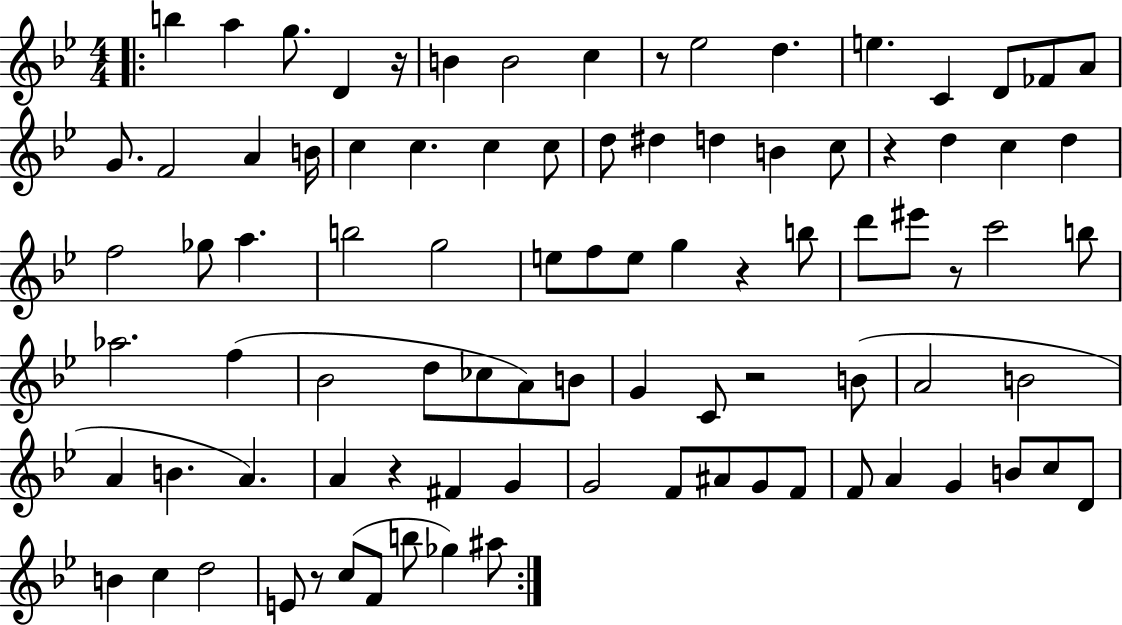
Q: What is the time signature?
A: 4/4